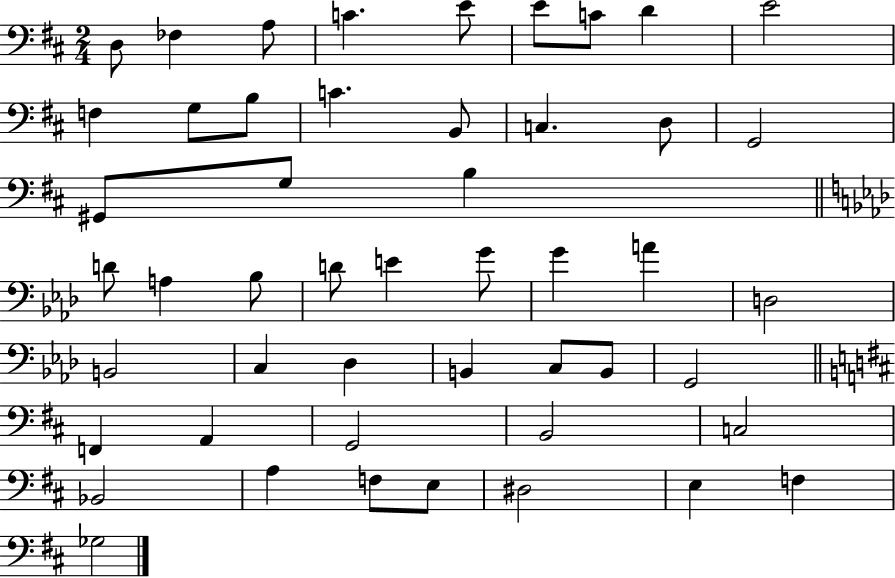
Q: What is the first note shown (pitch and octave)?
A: D3